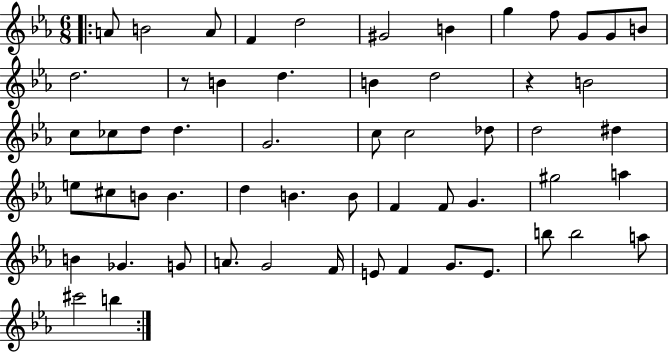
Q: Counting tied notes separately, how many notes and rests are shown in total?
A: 57